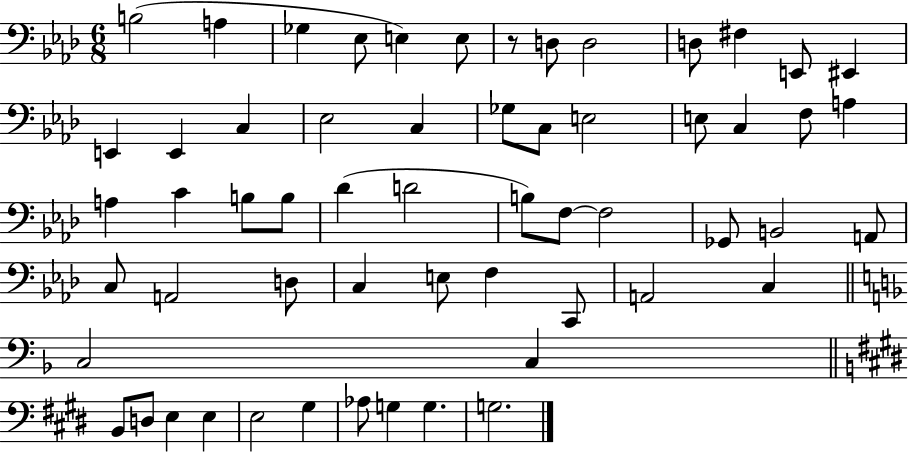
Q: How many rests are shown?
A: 1